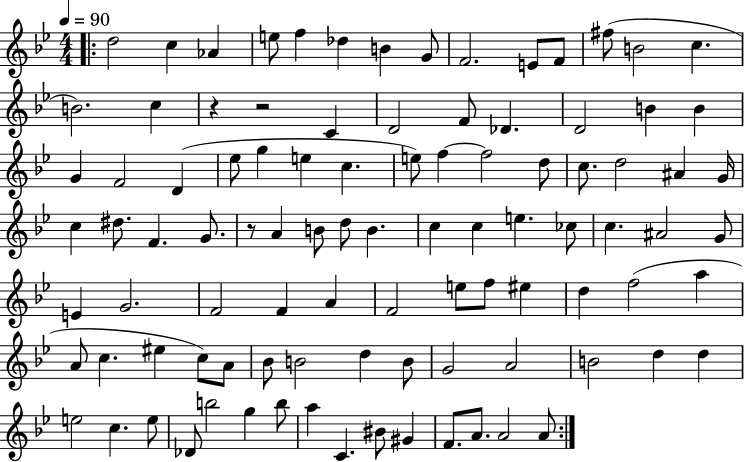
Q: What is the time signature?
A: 4/4